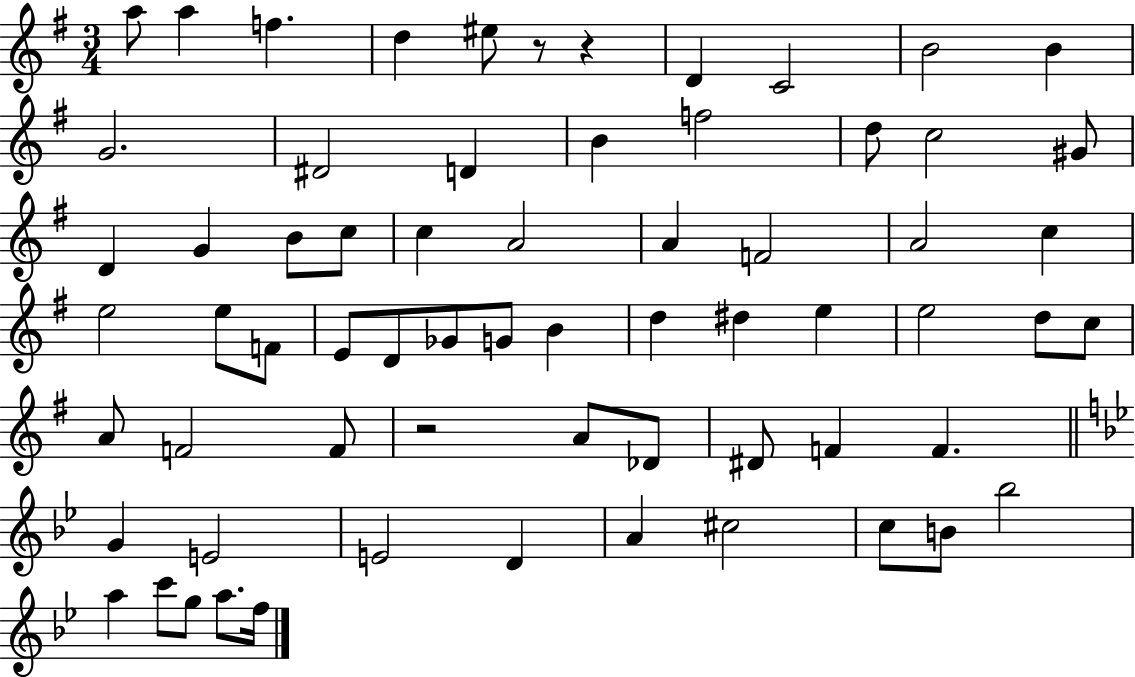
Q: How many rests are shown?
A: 3